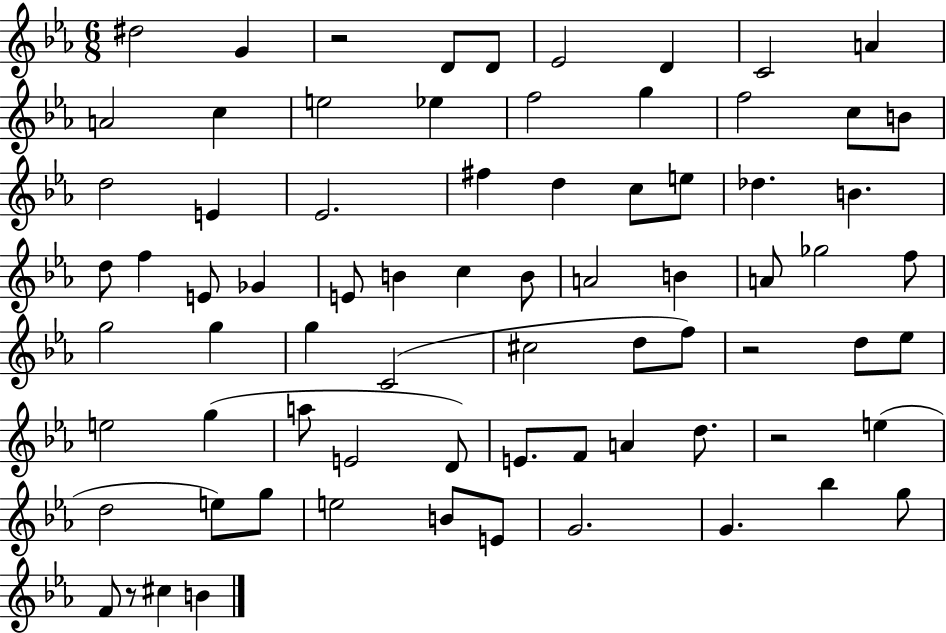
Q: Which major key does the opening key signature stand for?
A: Eb major